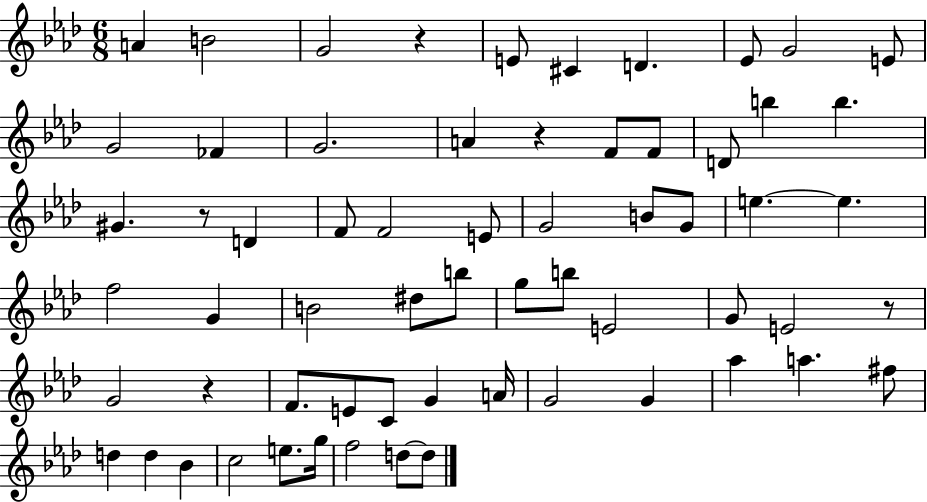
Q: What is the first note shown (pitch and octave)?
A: A4